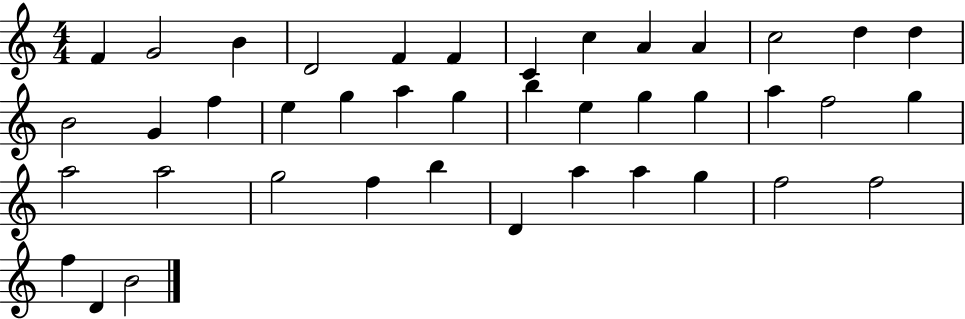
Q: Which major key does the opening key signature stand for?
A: C major